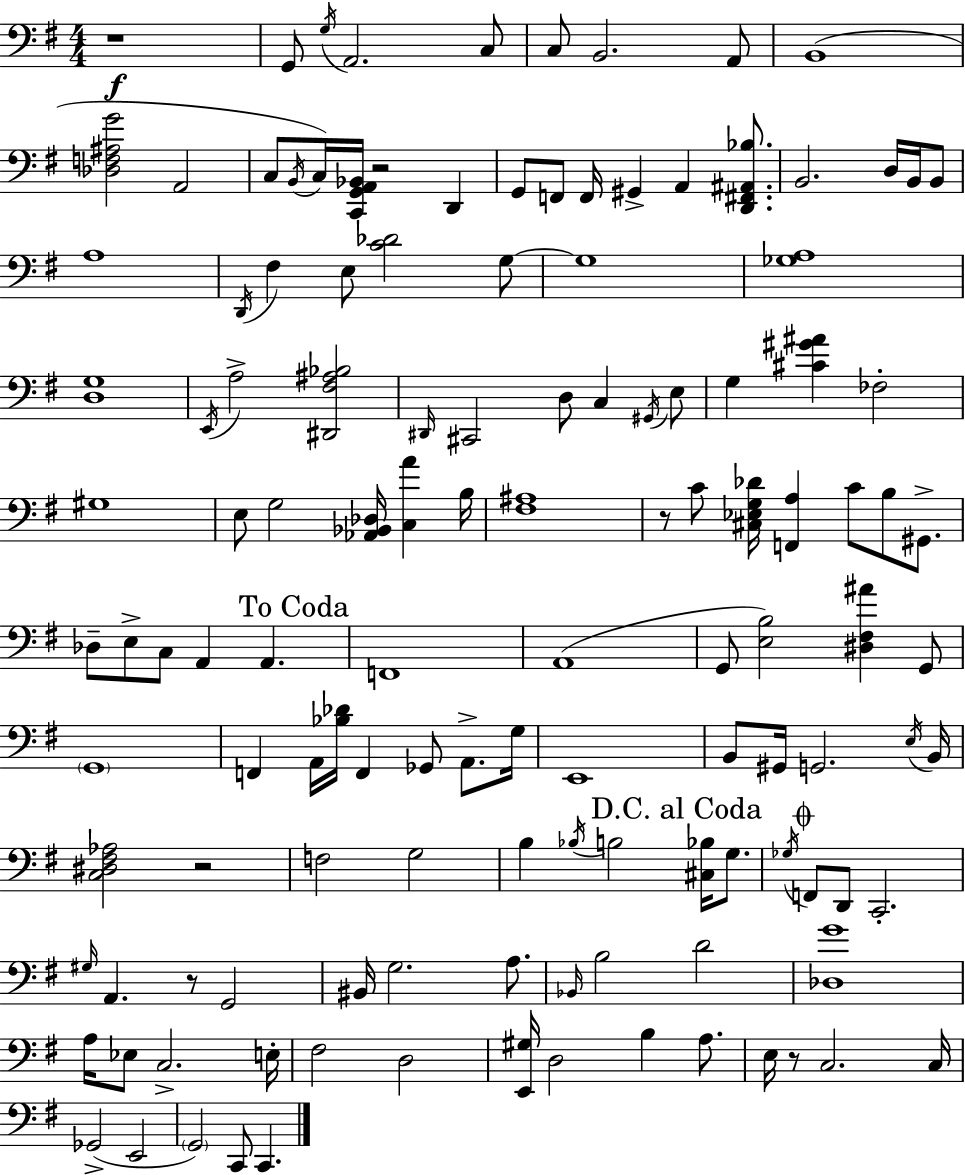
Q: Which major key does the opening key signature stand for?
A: G major